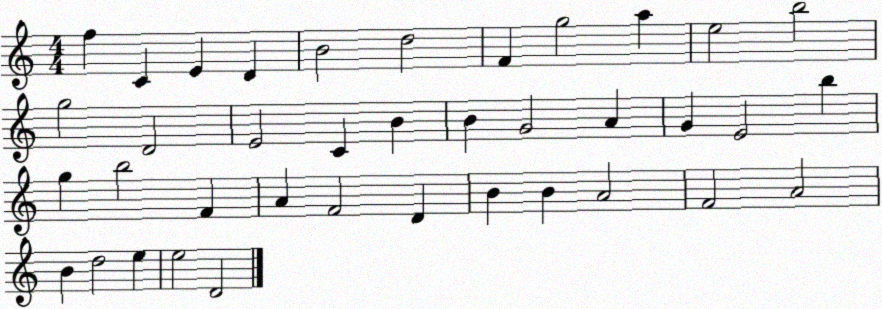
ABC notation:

X:1
T:
M:4/4
L:1/8
K:C
f2 C2 E2 D2 | B4 d4 | F2 g4 a2 | e4 b4 |
g4 D4 | E4 C2 B2 | B2 G4 A2 | G2 E4 b2 |
g2 b4 F2 | A2 F4 D2 | B2 B2 A4 | F4 A4 |
B2 d4 e2 | e4 D4 |]